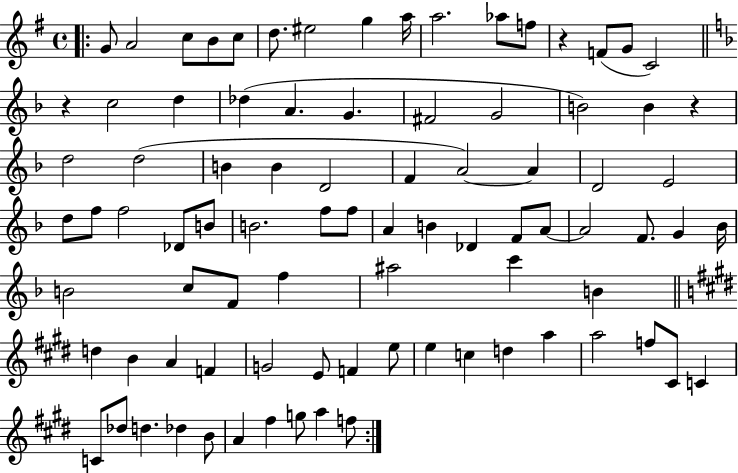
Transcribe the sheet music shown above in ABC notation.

X:1
T:
M:C
L:1/8
K:G
|: G A4 c B c | d3/2 ^e4 g2 a/2 | a6 _a =f | z2 (=F G C4) ||
K:F
z2 c4 d2 | (_d2 A3 G3 | ^F4 G4 | =B4) =B2 z2 |
d4 (d4 | =B2 =B2 D4 | F2 A4-) A2 | D4 E4 |
d f f4 _D =B | =B6 f f | A2 =B2 _D2 F A- | A4 F3/2 G2 B/2 |
=B4 c F f2 | ^a4 c'2 =B2 ||
K:E
=d2 B2 A2 =F2 | =G4 E =F2 e | e2 =c2 =d2 a2 | a4 =f C =C2 |
=C _d =d3 _d2 B | A2 f2 =g a2 =f :|